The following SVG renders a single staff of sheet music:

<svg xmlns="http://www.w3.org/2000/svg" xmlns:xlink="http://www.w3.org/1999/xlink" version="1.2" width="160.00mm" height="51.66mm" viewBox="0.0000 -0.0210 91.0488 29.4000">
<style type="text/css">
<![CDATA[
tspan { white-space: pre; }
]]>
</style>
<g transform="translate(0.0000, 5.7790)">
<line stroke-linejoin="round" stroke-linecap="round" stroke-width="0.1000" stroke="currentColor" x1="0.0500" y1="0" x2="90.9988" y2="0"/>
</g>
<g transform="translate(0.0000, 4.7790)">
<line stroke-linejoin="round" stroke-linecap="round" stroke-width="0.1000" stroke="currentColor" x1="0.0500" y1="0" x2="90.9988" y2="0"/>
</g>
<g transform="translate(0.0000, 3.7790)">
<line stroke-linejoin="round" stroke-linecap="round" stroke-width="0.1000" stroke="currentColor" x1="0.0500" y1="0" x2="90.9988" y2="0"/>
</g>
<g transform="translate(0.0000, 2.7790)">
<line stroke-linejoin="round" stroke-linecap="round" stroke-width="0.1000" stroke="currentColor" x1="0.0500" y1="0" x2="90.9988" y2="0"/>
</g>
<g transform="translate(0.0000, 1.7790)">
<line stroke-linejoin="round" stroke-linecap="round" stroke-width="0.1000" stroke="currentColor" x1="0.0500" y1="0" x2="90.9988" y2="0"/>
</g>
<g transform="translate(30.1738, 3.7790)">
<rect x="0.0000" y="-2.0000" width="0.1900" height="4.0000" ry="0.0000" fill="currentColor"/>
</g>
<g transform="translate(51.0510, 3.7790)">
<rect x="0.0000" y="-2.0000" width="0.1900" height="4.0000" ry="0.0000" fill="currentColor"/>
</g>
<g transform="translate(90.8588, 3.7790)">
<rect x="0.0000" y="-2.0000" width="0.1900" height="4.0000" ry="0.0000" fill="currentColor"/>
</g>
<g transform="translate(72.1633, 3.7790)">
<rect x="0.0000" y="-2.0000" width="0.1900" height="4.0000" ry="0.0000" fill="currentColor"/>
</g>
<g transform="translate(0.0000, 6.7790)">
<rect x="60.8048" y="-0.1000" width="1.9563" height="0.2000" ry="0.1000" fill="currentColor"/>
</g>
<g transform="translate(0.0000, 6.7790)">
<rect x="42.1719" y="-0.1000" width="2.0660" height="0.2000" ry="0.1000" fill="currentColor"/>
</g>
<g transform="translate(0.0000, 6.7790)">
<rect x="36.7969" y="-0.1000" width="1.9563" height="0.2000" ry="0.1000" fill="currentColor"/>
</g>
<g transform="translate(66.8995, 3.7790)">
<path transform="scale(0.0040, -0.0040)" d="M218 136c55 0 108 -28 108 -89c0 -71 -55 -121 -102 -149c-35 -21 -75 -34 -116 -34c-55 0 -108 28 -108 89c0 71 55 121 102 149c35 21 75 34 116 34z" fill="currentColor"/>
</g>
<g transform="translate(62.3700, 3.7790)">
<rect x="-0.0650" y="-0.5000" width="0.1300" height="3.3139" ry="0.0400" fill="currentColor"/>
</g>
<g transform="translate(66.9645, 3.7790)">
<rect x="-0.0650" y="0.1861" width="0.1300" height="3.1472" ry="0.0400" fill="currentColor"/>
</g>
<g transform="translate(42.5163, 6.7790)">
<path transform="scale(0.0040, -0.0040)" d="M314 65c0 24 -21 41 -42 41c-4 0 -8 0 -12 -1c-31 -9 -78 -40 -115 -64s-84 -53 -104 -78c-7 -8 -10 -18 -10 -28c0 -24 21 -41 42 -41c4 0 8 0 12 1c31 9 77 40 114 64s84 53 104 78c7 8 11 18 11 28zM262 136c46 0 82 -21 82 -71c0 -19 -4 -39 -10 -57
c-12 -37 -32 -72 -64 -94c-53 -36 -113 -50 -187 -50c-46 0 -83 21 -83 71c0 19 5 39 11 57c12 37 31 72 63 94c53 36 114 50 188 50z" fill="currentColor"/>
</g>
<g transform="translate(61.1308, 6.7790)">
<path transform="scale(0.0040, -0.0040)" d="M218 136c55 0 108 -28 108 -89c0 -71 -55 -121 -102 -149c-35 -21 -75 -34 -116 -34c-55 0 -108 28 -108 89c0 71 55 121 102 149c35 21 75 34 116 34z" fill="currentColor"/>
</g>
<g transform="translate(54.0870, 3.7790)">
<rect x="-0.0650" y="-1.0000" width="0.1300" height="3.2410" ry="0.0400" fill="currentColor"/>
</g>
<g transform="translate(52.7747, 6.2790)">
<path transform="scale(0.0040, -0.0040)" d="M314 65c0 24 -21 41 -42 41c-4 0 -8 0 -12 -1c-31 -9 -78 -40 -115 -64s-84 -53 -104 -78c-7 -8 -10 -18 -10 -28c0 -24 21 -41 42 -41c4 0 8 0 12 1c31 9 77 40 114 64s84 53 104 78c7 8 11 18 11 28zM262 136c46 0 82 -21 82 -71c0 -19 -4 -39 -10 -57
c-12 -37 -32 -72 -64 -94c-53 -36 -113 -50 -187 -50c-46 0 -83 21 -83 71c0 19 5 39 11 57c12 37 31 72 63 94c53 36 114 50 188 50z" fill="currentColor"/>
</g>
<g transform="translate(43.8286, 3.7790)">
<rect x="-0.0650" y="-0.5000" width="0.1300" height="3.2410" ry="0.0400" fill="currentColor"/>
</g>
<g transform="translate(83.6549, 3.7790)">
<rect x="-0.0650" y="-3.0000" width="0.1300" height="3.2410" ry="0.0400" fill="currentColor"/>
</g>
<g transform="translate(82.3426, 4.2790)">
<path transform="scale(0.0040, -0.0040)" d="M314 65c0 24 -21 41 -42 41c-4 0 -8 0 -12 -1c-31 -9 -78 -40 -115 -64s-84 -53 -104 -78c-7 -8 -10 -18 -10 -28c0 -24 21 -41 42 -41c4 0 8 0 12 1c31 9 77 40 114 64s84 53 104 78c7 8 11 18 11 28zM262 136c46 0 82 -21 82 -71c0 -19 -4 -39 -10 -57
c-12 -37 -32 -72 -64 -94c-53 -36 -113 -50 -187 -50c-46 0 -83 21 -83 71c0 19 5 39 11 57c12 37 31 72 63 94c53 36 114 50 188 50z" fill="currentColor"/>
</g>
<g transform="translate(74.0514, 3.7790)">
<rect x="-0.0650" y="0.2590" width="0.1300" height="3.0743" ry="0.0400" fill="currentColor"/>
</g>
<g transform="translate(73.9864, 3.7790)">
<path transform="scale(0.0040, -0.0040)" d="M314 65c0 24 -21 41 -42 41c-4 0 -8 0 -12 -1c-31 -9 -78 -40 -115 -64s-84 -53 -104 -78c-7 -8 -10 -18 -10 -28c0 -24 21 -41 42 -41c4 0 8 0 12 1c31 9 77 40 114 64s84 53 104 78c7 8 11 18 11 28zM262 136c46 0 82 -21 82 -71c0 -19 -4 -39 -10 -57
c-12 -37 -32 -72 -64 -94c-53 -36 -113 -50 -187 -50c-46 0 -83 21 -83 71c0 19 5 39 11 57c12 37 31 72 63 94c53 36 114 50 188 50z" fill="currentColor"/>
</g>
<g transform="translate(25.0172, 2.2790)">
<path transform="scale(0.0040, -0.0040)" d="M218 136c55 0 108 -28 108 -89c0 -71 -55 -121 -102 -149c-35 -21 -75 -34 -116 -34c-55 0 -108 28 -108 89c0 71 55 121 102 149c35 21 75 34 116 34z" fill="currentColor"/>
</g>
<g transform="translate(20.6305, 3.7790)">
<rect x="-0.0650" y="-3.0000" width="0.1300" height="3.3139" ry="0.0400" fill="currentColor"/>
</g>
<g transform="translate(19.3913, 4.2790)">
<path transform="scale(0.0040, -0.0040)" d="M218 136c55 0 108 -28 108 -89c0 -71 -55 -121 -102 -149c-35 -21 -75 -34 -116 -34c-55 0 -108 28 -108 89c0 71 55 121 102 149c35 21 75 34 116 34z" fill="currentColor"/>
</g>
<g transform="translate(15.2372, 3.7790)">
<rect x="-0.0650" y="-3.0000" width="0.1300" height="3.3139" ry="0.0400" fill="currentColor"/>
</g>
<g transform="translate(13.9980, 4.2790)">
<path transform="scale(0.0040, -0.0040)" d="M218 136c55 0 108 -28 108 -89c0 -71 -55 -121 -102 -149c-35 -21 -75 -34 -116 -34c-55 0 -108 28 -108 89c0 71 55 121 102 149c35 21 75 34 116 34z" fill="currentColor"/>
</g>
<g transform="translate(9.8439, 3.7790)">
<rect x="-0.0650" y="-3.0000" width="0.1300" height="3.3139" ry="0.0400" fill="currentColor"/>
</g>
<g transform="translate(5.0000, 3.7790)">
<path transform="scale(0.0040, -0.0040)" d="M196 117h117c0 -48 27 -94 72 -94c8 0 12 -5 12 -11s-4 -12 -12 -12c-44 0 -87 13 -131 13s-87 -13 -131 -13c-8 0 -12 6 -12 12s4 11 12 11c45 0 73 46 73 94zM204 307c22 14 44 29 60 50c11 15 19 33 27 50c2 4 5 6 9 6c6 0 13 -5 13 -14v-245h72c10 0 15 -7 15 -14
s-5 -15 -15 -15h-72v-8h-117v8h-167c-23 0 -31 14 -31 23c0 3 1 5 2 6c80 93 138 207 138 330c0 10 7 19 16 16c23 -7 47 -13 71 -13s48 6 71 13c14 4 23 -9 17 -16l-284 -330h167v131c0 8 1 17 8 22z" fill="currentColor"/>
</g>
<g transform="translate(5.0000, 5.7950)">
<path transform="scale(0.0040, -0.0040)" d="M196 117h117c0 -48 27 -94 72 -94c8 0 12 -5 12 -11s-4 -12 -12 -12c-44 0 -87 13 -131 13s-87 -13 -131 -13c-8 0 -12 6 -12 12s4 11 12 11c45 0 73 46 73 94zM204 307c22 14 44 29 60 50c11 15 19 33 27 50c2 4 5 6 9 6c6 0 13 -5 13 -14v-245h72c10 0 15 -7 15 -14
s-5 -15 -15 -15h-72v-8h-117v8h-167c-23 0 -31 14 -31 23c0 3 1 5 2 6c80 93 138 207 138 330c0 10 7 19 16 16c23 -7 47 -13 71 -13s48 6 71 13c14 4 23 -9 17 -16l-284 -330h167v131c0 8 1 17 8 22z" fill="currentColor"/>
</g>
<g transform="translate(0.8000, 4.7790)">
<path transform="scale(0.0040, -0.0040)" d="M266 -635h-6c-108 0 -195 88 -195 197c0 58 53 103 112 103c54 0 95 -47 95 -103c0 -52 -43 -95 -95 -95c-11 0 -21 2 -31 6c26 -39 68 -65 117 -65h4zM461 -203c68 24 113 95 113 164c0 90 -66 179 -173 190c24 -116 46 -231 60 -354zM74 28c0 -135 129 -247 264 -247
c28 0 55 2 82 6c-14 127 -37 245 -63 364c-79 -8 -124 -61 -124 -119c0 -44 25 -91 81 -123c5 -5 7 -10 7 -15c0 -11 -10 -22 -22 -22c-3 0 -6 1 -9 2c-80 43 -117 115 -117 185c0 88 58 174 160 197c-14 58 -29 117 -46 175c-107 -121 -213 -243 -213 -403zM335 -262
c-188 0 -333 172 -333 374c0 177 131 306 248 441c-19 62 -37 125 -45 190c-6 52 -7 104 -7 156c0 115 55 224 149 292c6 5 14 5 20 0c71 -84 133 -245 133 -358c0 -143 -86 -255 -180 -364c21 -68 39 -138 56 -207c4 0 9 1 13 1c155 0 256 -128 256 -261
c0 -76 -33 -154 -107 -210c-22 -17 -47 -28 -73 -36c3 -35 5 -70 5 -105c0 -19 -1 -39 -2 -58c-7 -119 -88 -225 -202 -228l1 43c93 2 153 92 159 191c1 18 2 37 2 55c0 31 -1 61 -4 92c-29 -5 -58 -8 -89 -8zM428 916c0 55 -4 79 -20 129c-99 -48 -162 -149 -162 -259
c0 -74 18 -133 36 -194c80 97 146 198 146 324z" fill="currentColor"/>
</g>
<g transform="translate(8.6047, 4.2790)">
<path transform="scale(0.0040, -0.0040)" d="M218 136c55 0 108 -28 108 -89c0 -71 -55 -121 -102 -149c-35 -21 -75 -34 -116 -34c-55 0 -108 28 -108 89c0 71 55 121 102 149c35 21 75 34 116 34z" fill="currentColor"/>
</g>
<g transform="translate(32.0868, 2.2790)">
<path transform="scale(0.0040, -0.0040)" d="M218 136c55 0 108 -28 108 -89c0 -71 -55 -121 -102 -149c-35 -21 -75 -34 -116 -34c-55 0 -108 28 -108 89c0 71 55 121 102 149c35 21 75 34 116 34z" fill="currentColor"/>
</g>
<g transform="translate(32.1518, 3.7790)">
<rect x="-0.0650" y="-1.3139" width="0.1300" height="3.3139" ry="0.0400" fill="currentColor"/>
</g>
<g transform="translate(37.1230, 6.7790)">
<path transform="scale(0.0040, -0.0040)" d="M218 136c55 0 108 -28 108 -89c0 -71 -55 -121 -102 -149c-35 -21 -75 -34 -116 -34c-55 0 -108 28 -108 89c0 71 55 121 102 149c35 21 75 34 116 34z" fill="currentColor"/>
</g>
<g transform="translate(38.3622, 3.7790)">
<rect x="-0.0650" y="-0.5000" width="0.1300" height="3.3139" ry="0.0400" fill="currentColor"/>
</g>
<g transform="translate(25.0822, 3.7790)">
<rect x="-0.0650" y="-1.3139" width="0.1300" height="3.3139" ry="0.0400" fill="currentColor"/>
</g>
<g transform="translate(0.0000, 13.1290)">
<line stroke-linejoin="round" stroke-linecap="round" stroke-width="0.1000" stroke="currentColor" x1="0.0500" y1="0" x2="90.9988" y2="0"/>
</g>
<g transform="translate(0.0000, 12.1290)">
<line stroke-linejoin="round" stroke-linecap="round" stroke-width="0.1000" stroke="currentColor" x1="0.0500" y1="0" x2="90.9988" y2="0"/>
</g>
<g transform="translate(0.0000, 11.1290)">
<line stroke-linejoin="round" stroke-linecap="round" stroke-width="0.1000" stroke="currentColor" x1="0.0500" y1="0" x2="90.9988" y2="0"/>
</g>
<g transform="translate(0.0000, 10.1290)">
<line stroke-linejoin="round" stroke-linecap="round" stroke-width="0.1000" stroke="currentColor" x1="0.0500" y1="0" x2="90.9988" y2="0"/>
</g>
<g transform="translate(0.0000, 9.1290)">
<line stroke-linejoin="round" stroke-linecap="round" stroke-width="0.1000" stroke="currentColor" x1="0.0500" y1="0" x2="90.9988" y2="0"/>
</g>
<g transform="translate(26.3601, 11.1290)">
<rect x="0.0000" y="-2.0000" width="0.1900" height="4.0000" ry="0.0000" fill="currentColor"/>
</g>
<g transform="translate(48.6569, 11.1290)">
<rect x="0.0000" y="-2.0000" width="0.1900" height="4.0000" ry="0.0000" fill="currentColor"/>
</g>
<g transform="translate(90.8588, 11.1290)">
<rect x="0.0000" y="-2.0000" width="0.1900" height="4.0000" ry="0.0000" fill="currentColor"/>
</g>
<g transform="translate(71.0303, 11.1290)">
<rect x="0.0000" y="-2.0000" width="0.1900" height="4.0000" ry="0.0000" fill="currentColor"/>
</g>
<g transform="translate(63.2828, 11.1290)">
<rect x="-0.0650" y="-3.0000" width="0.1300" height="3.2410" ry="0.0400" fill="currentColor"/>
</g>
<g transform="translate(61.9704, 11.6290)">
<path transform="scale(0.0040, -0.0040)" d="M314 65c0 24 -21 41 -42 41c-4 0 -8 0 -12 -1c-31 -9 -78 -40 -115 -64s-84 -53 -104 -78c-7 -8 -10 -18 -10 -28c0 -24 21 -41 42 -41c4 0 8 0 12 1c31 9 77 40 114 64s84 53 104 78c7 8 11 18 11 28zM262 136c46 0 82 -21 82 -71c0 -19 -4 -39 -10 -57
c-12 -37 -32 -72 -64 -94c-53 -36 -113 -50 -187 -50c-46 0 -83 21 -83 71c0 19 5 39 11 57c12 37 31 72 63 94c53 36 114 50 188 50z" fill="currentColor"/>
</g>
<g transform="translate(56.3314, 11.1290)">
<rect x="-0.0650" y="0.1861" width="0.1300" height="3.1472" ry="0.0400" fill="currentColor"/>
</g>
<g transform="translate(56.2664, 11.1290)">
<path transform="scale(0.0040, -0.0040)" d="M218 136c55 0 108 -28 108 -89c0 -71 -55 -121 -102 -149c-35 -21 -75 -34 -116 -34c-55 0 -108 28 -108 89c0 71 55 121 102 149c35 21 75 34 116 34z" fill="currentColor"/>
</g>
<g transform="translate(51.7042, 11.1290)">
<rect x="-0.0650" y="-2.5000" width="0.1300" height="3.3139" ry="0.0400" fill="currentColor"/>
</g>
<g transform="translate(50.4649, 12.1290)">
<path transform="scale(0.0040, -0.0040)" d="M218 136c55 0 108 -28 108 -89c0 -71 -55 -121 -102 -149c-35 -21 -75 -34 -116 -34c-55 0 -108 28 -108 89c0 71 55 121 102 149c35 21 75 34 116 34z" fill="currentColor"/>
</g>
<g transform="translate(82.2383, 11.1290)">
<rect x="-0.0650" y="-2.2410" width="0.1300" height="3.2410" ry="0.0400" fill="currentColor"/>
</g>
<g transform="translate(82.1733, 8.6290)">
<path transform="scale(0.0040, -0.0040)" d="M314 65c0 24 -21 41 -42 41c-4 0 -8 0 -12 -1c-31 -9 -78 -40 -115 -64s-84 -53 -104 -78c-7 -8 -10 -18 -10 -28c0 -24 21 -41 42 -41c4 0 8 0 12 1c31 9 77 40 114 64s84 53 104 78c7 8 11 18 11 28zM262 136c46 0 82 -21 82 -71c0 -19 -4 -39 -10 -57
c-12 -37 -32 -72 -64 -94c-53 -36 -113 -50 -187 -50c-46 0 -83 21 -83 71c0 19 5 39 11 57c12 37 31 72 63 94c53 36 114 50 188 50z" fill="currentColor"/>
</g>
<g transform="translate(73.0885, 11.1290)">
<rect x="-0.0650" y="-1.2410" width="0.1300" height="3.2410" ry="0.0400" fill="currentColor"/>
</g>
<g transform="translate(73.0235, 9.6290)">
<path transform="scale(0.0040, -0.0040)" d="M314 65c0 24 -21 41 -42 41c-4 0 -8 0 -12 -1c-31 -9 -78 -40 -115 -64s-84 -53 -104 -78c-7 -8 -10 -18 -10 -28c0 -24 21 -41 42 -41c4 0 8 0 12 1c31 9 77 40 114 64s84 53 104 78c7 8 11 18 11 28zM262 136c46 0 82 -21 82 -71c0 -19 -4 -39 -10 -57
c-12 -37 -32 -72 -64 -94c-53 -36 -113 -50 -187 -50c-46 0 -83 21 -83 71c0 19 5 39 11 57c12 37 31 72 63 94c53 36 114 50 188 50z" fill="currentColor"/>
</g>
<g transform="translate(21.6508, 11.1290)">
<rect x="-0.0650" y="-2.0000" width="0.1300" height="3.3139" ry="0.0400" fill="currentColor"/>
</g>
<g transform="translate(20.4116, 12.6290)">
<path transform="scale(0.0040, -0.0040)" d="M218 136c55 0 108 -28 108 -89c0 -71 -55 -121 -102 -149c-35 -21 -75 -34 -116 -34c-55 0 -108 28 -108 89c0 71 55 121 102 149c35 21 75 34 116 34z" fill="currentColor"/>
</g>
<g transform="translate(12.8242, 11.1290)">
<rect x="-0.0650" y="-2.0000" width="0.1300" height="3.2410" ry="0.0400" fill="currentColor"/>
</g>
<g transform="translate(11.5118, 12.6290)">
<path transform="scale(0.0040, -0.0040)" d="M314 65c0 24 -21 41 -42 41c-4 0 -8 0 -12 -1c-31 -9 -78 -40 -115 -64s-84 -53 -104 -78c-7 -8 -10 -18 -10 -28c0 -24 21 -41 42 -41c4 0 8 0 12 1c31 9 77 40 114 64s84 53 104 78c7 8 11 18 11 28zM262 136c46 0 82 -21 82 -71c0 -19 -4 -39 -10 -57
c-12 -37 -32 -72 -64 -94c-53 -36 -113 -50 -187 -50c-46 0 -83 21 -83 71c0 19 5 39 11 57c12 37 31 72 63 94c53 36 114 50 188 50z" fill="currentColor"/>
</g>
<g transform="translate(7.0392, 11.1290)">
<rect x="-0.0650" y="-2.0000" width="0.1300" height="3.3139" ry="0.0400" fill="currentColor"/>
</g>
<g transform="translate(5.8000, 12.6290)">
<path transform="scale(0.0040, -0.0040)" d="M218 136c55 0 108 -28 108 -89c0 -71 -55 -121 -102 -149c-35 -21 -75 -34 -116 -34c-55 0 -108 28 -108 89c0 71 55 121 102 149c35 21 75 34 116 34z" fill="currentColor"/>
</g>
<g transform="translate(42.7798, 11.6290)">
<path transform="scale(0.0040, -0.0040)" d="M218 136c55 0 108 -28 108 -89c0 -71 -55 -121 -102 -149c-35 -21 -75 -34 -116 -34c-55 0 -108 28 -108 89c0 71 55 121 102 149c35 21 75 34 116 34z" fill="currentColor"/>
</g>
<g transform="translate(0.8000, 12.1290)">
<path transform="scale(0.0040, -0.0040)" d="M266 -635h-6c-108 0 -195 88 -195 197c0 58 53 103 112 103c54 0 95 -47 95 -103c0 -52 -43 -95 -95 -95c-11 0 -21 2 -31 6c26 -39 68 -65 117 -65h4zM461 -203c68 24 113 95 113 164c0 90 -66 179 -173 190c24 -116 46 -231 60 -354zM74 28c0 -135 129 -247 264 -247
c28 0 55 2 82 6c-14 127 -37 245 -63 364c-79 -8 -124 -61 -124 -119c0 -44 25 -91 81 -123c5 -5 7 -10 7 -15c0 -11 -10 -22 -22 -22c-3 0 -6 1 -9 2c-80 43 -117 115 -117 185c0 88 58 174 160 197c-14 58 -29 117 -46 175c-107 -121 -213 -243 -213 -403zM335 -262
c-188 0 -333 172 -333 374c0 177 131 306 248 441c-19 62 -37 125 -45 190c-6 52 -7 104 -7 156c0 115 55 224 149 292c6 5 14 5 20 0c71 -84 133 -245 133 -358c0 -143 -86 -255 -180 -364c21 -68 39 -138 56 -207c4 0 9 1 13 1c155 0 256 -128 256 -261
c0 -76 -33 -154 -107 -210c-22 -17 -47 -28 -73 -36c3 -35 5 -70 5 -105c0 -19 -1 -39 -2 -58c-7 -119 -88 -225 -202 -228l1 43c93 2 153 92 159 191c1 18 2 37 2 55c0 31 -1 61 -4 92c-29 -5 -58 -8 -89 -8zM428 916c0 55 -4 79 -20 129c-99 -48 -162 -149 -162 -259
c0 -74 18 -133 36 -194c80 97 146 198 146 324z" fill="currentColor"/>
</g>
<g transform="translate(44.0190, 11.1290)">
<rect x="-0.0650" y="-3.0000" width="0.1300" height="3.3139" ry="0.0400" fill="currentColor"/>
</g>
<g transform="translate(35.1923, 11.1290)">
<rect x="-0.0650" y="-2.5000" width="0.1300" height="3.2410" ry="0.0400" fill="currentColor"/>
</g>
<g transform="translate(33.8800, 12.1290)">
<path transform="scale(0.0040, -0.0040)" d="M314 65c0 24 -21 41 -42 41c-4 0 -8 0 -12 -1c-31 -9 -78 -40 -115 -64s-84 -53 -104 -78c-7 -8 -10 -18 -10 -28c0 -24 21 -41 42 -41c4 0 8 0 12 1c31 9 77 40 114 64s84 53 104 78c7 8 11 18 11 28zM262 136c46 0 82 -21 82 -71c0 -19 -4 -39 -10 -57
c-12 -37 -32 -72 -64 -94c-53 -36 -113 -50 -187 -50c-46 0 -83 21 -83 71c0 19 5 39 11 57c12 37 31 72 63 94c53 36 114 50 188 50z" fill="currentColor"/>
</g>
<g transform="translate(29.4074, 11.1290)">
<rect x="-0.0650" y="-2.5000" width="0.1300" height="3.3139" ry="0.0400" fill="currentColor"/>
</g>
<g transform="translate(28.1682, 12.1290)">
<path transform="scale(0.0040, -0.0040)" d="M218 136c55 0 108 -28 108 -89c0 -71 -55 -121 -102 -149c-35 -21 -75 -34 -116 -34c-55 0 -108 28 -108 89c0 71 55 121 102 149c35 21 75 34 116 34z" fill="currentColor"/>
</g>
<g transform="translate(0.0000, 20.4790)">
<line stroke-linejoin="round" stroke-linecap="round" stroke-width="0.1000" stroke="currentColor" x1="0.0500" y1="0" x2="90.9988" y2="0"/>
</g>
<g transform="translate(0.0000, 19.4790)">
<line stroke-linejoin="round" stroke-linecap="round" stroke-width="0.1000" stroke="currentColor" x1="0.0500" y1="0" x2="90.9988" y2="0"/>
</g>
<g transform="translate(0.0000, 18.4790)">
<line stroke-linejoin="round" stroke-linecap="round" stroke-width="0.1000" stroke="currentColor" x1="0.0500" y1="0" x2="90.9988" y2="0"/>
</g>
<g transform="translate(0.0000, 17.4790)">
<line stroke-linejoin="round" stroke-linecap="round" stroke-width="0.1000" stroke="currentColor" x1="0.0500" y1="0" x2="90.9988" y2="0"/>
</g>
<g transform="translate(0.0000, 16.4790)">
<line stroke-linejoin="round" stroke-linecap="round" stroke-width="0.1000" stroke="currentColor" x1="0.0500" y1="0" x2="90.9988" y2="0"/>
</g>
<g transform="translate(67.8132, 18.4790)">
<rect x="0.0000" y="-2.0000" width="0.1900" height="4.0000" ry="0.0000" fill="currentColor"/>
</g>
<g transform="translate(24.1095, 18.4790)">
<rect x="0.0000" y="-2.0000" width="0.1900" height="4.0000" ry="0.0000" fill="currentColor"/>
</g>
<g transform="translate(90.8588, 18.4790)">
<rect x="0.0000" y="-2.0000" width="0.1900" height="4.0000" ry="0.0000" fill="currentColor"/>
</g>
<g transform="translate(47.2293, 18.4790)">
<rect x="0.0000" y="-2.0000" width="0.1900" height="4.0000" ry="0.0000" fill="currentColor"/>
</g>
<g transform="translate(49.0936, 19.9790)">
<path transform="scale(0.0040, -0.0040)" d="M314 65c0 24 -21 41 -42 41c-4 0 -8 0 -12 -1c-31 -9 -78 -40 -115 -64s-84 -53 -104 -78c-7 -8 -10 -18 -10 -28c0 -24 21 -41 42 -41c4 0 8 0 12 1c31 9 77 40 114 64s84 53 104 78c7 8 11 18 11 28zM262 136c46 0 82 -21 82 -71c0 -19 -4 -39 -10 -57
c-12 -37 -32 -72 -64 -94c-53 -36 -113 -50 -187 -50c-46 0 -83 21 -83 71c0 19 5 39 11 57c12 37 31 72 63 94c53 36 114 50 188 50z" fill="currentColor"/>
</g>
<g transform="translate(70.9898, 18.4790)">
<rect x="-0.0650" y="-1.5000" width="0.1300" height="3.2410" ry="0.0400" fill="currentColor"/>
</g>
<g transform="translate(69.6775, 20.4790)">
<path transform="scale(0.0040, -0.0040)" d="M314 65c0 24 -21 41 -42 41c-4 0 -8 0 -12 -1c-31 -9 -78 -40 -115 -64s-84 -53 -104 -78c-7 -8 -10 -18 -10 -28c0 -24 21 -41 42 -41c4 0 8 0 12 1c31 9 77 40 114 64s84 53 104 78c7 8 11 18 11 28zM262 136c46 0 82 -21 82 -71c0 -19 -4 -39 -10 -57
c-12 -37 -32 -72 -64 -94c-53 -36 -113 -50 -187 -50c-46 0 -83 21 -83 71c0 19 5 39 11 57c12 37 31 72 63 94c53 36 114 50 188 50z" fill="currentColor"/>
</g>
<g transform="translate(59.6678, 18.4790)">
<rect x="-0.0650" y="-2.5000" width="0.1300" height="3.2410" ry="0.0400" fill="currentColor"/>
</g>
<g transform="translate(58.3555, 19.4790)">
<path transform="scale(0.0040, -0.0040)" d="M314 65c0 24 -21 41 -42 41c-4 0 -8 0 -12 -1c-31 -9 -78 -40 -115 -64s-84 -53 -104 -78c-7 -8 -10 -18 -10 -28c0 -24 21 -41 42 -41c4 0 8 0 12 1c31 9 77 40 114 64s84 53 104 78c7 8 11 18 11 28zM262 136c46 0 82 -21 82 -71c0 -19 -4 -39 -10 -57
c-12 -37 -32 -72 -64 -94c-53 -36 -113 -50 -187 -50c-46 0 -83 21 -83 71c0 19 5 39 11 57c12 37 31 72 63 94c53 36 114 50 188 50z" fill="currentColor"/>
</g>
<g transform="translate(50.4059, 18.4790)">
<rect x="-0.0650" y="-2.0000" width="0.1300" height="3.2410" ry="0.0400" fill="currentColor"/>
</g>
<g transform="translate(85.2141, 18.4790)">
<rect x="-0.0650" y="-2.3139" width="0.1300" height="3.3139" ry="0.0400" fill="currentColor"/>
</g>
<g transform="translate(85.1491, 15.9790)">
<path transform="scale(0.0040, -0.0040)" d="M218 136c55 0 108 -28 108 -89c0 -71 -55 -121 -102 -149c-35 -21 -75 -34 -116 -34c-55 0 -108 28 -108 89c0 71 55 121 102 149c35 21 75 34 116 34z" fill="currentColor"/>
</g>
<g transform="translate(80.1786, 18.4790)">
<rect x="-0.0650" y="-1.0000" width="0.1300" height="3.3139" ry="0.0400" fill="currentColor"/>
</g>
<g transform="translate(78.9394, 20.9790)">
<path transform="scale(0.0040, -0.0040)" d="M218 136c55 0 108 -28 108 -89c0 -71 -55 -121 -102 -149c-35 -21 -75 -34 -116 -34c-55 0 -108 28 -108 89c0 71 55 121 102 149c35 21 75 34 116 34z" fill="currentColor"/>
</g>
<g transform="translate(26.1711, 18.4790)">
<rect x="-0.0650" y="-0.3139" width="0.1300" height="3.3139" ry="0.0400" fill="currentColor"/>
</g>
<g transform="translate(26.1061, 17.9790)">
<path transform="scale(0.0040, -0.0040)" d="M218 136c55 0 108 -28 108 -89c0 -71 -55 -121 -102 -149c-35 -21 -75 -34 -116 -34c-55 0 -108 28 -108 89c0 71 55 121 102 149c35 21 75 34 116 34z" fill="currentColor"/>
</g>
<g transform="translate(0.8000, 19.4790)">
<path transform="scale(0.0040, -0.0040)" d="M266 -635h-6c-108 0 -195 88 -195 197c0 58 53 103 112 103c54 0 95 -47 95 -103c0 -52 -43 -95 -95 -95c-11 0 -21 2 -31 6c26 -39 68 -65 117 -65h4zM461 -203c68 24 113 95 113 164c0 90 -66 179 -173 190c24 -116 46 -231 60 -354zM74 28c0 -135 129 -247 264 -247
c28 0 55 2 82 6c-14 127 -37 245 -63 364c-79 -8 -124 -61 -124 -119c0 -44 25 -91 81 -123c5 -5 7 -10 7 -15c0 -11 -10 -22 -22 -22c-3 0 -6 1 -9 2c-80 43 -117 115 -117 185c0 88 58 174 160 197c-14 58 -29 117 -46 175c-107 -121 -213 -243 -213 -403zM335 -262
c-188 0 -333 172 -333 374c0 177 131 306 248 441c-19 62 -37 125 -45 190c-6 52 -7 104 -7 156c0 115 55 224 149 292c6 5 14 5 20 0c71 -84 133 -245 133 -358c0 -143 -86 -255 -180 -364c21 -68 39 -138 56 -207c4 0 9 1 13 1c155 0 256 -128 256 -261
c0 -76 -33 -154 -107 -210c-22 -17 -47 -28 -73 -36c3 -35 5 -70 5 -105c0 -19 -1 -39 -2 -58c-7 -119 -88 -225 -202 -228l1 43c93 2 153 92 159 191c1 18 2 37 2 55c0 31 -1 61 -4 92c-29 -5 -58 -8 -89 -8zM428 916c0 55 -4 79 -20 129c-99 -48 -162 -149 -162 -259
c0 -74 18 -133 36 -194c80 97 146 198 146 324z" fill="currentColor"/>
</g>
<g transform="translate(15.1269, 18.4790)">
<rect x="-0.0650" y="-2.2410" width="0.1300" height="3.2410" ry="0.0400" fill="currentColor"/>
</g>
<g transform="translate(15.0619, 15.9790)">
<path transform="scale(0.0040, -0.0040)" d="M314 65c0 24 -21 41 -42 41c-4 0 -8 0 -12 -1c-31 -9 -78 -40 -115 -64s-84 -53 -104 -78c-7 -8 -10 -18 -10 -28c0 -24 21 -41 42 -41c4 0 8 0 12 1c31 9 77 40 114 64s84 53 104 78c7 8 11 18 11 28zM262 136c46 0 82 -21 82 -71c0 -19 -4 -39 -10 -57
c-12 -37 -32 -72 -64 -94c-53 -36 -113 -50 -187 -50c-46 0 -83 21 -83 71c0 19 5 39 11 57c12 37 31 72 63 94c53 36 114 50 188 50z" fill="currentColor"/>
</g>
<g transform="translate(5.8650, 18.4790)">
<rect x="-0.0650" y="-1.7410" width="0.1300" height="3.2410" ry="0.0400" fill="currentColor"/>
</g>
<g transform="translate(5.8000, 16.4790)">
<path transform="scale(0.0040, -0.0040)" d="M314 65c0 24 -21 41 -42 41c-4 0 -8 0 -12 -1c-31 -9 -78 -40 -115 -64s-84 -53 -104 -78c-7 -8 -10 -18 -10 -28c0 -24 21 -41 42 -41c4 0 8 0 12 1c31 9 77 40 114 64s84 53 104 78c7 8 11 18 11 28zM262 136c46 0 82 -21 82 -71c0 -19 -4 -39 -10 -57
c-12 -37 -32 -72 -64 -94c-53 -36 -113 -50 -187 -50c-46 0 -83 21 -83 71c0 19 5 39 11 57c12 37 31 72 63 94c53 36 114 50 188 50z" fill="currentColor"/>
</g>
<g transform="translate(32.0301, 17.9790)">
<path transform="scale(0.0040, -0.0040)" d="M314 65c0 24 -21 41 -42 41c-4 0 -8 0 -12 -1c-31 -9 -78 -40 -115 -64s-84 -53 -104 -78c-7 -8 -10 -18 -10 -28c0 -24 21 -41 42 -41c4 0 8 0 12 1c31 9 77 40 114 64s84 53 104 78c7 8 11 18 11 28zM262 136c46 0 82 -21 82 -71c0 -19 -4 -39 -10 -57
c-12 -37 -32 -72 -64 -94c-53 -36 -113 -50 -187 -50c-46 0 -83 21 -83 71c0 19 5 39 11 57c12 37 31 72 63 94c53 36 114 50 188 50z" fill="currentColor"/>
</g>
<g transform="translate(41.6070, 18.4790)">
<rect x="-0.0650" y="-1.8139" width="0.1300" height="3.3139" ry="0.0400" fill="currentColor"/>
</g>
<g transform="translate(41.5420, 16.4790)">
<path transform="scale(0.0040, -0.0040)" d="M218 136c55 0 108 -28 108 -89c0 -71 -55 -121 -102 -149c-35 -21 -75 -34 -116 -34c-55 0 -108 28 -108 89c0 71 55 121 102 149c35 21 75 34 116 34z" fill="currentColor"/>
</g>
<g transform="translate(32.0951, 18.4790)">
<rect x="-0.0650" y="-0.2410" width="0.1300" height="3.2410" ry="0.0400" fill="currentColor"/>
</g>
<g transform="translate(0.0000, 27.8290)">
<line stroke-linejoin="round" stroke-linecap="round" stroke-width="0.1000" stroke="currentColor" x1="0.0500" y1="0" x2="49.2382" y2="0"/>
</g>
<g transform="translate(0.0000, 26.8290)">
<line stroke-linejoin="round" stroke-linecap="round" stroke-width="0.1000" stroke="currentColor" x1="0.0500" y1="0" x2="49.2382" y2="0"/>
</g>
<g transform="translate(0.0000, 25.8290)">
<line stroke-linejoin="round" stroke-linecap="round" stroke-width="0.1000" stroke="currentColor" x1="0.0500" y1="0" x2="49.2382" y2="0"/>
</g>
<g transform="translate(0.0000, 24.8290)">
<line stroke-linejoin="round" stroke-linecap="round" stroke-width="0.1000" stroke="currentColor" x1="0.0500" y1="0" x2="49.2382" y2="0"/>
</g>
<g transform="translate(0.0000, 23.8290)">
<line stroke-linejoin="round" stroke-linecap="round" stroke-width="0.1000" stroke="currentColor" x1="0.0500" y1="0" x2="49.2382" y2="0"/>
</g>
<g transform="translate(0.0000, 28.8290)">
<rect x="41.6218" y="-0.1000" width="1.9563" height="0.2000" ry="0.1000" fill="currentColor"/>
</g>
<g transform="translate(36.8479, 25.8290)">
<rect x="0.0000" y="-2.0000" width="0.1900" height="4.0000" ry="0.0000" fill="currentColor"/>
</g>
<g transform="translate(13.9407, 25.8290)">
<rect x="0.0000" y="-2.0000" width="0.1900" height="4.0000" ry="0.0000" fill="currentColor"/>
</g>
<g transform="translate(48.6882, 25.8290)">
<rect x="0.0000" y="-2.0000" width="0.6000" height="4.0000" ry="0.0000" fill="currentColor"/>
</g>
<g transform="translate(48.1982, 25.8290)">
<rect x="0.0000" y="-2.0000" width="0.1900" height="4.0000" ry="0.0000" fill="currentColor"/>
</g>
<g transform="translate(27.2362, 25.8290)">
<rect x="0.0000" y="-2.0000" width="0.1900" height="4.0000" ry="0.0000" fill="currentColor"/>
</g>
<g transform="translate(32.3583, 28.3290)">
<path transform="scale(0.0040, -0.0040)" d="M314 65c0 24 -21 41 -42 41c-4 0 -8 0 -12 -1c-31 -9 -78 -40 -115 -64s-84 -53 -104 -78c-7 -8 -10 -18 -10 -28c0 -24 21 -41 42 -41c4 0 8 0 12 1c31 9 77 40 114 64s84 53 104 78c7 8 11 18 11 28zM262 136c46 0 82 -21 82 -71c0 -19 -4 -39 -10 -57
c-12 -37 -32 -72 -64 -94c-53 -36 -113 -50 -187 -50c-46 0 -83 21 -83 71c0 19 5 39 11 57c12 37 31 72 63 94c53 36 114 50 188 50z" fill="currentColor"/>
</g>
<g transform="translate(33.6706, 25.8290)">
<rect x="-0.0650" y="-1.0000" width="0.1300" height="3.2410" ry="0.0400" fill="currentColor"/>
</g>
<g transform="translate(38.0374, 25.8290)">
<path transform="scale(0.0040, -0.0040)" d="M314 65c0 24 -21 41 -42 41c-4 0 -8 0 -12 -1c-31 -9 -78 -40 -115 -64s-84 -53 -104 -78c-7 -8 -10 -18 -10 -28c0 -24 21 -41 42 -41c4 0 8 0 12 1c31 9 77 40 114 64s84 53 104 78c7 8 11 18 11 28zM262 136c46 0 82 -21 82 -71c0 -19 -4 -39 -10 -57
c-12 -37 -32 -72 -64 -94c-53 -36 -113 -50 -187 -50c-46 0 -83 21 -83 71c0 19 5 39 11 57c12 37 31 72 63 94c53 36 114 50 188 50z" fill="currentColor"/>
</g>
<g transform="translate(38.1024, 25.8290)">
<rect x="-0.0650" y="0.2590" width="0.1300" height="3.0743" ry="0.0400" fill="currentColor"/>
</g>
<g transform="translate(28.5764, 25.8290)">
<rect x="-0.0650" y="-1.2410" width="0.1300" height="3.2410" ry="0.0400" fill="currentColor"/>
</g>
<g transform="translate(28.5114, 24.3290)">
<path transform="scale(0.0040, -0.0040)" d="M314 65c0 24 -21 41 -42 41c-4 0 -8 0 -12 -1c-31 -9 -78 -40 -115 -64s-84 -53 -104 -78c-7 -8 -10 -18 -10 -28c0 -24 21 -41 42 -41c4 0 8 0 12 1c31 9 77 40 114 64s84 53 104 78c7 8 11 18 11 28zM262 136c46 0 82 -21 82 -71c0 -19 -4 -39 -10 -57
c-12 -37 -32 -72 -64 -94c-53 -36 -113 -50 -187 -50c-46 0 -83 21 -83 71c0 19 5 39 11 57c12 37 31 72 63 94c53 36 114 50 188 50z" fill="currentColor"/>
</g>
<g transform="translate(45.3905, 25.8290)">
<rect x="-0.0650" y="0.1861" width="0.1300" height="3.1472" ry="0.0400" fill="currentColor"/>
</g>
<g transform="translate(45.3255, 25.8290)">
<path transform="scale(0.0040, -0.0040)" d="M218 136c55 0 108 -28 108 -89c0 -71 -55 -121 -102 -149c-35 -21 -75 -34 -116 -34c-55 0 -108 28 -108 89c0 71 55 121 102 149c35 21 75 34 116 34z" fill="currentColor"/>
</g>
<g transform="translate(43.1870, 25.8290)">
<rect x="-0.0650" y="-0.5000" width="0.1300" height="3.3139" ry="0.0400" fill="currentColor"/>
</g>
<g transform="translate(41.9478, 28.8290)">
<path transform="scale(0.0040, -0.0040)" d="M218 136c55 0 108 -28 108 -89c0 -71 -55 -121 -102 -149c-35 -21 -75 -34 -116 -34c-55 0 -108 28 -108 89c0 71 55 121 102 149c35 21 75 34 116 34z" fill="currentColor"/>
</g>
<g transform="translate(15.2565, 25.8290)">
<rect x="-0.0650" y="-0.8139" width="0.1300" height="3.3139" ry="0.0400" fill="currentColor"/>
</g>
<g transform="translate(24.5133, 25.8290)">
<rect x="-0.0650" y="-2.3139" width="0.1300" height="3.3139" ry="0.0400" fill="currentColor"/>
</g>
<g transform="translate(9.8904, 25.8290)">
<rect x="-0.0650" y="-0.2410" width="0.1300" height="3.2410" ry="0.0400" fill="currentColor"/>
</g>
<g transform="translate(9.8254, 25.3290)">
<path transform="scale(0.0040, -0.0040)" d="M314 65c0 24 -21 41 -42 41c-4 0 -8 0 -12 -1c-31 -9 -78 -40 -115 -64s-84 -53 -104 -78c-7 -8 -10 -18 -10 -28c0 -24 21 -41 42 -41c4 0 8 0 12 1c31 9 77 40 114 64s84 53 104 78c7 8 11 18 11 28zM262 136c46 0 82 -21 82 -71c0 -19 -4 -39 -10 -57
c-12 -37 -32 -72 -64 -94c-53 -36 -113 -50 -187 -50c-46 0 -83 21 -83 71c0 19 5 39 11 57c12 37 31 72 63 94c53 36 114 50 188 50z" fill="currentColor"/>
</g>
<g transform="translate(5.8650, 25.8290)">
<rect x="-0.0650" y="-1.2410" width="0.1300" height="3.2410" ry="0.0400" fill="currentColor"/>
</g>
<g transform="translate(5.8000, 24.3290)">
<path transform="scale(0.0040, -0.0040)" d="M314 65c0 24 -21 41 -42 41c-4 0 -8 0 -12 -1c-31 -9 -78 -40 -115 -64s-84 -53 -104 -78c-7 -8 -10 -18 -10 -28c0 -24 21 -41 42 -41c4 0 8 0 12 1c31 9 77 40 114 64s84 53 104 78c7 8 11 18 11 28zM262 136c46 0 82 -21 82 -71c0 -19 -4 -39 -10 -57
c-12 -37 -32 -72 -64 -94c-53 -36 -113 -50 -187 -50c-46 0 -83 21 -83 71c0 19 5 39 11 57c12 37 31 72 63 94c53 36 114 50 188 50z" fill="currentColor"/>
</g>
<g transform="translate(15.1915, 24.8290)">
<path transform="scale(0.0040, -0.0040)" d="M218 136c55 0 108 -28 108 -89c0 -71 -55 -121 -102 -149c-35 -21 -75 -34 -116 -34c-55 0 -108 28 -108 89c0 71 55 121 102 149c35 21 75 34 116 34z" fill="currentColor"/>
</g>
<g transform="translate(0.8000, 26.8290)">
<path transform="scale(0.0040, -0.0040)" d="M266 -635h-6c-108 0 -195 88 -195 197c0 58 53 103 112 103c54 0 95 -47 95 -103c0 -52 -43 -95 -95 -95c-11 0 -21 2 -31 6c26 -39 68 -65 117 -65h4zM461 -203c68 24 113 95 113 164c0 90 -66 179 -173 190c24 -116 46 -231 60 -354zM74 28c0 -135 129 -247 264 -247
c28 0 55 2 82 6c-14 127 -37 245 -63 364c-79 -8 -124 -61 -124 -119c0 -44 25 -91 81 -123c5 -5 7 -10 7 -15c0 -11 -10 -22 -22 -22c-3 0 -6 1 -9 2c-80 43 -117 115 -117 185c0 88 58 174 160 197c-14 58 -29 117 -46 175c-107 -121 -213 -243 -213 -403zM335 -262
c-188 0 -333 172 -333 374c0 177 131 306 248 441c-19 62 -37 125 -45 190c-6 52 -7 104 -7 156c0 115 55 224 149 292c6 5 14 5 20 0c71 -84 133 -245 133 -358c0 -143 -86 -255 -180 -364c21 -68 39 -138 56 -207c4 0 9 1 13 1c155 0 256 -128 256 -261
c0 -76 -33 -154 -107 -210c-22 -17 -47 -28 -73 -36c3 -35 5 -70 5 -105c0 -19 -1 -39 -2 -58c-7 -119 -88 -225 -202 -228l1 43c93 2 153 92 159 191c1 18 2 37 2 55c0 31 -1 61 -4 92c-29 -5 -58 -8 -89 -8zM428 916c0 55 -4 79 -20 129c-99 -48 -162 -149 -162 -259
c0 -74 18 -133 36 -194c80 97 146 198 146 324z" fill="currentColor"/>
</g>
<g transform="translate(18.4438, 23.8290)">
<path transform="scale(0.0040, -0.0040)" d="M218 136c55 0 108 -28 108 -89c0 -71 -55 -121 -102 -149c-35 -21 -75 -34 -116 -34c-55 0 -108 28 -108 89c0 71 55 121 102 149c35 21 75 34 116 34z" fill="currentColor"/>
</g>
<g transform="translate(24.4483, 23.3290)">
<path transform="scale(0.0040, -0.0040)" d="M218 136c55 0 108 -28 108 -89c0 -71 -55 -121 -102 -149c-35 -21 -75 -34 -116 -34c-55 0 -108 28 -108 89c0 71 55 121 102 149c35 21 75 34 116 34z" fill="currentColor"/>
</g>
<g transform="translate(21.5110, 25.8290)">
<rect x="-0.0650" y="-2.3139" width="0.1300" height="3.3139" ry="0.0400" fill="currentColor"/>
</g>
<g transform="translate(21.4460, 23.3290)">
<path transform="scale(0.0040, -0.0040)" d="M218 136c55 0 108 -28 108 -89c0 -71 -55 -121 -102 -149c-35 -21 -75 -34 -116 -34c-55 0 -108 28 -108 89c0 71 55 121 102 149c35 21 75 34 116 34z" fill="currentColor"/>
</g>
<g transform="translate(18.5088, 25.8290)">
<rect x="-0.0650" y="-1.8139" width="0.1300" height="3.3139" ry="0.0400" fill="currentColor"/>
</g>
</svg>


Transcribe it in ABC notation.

X:1
T:
M:4/4
L:1/8
K:C
A2 A2 A2 e2 | e2 C2 C4 | D4 C2 B2 | B4 A4 |
F2 F4 F2 | G2 G4 A2 | G2 B2 A4 | e4 g4 |
f4 g4 | c2 c4 f2 | F4 G4 | E4 D2 g2 |
e4 c4 | d2 f2 g2 g2 | e4 D4 | B4 C2 B2 |]